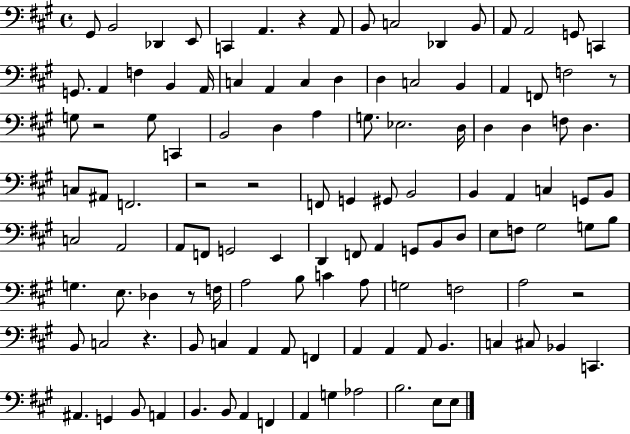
{
  \clef bass
  \time 4/4
  \defaultTimeSignature
  \key a \major
  gis,8 b,2 des,4 e,8 | c,4 a,4. r4 a,8 | b,8 c2 des,4 b,8 | a,8 a,2 g,8 c,4 | \break g,8. a,4 f4 b,4 a,16 | c4 a,4 c4 d4 | d4 c2 b,4 | a,4 f,8 f2 r8 | \break g8 r2 g8 c,4 | b,2 d4 a4 | g8. ees2. d16 | d4 d4 f8 d4. | \break c8 ais,8 f,2. | r2 r2 | f,8 g,4 gis,8 b,2 | b,4 a,4 c4 g,8 b,8 | \break c2 a,2 | a,8 f,8 g,2 e,4 | d,4 f,8 a,4 g,8 b,8 d8 | e8 f8 gis2 g8 b8 | \break g4. e8. des4 r8 f16 | a2 b8 c'4 a8 | g2 f2 | a2 r2 | \break b,8 c2 r4. | b,8 c4 a,4 a,8 f,4 | a,4 a,4 a,8 b,4. | c4 cis8 bes,4 c,4. | \break ais,4. g,4 b,8 a,4 | b,4. b,8 a,4 f,4 | a,4 g4 aes2 | b2. e8 e8 | \break \bar "|."
}